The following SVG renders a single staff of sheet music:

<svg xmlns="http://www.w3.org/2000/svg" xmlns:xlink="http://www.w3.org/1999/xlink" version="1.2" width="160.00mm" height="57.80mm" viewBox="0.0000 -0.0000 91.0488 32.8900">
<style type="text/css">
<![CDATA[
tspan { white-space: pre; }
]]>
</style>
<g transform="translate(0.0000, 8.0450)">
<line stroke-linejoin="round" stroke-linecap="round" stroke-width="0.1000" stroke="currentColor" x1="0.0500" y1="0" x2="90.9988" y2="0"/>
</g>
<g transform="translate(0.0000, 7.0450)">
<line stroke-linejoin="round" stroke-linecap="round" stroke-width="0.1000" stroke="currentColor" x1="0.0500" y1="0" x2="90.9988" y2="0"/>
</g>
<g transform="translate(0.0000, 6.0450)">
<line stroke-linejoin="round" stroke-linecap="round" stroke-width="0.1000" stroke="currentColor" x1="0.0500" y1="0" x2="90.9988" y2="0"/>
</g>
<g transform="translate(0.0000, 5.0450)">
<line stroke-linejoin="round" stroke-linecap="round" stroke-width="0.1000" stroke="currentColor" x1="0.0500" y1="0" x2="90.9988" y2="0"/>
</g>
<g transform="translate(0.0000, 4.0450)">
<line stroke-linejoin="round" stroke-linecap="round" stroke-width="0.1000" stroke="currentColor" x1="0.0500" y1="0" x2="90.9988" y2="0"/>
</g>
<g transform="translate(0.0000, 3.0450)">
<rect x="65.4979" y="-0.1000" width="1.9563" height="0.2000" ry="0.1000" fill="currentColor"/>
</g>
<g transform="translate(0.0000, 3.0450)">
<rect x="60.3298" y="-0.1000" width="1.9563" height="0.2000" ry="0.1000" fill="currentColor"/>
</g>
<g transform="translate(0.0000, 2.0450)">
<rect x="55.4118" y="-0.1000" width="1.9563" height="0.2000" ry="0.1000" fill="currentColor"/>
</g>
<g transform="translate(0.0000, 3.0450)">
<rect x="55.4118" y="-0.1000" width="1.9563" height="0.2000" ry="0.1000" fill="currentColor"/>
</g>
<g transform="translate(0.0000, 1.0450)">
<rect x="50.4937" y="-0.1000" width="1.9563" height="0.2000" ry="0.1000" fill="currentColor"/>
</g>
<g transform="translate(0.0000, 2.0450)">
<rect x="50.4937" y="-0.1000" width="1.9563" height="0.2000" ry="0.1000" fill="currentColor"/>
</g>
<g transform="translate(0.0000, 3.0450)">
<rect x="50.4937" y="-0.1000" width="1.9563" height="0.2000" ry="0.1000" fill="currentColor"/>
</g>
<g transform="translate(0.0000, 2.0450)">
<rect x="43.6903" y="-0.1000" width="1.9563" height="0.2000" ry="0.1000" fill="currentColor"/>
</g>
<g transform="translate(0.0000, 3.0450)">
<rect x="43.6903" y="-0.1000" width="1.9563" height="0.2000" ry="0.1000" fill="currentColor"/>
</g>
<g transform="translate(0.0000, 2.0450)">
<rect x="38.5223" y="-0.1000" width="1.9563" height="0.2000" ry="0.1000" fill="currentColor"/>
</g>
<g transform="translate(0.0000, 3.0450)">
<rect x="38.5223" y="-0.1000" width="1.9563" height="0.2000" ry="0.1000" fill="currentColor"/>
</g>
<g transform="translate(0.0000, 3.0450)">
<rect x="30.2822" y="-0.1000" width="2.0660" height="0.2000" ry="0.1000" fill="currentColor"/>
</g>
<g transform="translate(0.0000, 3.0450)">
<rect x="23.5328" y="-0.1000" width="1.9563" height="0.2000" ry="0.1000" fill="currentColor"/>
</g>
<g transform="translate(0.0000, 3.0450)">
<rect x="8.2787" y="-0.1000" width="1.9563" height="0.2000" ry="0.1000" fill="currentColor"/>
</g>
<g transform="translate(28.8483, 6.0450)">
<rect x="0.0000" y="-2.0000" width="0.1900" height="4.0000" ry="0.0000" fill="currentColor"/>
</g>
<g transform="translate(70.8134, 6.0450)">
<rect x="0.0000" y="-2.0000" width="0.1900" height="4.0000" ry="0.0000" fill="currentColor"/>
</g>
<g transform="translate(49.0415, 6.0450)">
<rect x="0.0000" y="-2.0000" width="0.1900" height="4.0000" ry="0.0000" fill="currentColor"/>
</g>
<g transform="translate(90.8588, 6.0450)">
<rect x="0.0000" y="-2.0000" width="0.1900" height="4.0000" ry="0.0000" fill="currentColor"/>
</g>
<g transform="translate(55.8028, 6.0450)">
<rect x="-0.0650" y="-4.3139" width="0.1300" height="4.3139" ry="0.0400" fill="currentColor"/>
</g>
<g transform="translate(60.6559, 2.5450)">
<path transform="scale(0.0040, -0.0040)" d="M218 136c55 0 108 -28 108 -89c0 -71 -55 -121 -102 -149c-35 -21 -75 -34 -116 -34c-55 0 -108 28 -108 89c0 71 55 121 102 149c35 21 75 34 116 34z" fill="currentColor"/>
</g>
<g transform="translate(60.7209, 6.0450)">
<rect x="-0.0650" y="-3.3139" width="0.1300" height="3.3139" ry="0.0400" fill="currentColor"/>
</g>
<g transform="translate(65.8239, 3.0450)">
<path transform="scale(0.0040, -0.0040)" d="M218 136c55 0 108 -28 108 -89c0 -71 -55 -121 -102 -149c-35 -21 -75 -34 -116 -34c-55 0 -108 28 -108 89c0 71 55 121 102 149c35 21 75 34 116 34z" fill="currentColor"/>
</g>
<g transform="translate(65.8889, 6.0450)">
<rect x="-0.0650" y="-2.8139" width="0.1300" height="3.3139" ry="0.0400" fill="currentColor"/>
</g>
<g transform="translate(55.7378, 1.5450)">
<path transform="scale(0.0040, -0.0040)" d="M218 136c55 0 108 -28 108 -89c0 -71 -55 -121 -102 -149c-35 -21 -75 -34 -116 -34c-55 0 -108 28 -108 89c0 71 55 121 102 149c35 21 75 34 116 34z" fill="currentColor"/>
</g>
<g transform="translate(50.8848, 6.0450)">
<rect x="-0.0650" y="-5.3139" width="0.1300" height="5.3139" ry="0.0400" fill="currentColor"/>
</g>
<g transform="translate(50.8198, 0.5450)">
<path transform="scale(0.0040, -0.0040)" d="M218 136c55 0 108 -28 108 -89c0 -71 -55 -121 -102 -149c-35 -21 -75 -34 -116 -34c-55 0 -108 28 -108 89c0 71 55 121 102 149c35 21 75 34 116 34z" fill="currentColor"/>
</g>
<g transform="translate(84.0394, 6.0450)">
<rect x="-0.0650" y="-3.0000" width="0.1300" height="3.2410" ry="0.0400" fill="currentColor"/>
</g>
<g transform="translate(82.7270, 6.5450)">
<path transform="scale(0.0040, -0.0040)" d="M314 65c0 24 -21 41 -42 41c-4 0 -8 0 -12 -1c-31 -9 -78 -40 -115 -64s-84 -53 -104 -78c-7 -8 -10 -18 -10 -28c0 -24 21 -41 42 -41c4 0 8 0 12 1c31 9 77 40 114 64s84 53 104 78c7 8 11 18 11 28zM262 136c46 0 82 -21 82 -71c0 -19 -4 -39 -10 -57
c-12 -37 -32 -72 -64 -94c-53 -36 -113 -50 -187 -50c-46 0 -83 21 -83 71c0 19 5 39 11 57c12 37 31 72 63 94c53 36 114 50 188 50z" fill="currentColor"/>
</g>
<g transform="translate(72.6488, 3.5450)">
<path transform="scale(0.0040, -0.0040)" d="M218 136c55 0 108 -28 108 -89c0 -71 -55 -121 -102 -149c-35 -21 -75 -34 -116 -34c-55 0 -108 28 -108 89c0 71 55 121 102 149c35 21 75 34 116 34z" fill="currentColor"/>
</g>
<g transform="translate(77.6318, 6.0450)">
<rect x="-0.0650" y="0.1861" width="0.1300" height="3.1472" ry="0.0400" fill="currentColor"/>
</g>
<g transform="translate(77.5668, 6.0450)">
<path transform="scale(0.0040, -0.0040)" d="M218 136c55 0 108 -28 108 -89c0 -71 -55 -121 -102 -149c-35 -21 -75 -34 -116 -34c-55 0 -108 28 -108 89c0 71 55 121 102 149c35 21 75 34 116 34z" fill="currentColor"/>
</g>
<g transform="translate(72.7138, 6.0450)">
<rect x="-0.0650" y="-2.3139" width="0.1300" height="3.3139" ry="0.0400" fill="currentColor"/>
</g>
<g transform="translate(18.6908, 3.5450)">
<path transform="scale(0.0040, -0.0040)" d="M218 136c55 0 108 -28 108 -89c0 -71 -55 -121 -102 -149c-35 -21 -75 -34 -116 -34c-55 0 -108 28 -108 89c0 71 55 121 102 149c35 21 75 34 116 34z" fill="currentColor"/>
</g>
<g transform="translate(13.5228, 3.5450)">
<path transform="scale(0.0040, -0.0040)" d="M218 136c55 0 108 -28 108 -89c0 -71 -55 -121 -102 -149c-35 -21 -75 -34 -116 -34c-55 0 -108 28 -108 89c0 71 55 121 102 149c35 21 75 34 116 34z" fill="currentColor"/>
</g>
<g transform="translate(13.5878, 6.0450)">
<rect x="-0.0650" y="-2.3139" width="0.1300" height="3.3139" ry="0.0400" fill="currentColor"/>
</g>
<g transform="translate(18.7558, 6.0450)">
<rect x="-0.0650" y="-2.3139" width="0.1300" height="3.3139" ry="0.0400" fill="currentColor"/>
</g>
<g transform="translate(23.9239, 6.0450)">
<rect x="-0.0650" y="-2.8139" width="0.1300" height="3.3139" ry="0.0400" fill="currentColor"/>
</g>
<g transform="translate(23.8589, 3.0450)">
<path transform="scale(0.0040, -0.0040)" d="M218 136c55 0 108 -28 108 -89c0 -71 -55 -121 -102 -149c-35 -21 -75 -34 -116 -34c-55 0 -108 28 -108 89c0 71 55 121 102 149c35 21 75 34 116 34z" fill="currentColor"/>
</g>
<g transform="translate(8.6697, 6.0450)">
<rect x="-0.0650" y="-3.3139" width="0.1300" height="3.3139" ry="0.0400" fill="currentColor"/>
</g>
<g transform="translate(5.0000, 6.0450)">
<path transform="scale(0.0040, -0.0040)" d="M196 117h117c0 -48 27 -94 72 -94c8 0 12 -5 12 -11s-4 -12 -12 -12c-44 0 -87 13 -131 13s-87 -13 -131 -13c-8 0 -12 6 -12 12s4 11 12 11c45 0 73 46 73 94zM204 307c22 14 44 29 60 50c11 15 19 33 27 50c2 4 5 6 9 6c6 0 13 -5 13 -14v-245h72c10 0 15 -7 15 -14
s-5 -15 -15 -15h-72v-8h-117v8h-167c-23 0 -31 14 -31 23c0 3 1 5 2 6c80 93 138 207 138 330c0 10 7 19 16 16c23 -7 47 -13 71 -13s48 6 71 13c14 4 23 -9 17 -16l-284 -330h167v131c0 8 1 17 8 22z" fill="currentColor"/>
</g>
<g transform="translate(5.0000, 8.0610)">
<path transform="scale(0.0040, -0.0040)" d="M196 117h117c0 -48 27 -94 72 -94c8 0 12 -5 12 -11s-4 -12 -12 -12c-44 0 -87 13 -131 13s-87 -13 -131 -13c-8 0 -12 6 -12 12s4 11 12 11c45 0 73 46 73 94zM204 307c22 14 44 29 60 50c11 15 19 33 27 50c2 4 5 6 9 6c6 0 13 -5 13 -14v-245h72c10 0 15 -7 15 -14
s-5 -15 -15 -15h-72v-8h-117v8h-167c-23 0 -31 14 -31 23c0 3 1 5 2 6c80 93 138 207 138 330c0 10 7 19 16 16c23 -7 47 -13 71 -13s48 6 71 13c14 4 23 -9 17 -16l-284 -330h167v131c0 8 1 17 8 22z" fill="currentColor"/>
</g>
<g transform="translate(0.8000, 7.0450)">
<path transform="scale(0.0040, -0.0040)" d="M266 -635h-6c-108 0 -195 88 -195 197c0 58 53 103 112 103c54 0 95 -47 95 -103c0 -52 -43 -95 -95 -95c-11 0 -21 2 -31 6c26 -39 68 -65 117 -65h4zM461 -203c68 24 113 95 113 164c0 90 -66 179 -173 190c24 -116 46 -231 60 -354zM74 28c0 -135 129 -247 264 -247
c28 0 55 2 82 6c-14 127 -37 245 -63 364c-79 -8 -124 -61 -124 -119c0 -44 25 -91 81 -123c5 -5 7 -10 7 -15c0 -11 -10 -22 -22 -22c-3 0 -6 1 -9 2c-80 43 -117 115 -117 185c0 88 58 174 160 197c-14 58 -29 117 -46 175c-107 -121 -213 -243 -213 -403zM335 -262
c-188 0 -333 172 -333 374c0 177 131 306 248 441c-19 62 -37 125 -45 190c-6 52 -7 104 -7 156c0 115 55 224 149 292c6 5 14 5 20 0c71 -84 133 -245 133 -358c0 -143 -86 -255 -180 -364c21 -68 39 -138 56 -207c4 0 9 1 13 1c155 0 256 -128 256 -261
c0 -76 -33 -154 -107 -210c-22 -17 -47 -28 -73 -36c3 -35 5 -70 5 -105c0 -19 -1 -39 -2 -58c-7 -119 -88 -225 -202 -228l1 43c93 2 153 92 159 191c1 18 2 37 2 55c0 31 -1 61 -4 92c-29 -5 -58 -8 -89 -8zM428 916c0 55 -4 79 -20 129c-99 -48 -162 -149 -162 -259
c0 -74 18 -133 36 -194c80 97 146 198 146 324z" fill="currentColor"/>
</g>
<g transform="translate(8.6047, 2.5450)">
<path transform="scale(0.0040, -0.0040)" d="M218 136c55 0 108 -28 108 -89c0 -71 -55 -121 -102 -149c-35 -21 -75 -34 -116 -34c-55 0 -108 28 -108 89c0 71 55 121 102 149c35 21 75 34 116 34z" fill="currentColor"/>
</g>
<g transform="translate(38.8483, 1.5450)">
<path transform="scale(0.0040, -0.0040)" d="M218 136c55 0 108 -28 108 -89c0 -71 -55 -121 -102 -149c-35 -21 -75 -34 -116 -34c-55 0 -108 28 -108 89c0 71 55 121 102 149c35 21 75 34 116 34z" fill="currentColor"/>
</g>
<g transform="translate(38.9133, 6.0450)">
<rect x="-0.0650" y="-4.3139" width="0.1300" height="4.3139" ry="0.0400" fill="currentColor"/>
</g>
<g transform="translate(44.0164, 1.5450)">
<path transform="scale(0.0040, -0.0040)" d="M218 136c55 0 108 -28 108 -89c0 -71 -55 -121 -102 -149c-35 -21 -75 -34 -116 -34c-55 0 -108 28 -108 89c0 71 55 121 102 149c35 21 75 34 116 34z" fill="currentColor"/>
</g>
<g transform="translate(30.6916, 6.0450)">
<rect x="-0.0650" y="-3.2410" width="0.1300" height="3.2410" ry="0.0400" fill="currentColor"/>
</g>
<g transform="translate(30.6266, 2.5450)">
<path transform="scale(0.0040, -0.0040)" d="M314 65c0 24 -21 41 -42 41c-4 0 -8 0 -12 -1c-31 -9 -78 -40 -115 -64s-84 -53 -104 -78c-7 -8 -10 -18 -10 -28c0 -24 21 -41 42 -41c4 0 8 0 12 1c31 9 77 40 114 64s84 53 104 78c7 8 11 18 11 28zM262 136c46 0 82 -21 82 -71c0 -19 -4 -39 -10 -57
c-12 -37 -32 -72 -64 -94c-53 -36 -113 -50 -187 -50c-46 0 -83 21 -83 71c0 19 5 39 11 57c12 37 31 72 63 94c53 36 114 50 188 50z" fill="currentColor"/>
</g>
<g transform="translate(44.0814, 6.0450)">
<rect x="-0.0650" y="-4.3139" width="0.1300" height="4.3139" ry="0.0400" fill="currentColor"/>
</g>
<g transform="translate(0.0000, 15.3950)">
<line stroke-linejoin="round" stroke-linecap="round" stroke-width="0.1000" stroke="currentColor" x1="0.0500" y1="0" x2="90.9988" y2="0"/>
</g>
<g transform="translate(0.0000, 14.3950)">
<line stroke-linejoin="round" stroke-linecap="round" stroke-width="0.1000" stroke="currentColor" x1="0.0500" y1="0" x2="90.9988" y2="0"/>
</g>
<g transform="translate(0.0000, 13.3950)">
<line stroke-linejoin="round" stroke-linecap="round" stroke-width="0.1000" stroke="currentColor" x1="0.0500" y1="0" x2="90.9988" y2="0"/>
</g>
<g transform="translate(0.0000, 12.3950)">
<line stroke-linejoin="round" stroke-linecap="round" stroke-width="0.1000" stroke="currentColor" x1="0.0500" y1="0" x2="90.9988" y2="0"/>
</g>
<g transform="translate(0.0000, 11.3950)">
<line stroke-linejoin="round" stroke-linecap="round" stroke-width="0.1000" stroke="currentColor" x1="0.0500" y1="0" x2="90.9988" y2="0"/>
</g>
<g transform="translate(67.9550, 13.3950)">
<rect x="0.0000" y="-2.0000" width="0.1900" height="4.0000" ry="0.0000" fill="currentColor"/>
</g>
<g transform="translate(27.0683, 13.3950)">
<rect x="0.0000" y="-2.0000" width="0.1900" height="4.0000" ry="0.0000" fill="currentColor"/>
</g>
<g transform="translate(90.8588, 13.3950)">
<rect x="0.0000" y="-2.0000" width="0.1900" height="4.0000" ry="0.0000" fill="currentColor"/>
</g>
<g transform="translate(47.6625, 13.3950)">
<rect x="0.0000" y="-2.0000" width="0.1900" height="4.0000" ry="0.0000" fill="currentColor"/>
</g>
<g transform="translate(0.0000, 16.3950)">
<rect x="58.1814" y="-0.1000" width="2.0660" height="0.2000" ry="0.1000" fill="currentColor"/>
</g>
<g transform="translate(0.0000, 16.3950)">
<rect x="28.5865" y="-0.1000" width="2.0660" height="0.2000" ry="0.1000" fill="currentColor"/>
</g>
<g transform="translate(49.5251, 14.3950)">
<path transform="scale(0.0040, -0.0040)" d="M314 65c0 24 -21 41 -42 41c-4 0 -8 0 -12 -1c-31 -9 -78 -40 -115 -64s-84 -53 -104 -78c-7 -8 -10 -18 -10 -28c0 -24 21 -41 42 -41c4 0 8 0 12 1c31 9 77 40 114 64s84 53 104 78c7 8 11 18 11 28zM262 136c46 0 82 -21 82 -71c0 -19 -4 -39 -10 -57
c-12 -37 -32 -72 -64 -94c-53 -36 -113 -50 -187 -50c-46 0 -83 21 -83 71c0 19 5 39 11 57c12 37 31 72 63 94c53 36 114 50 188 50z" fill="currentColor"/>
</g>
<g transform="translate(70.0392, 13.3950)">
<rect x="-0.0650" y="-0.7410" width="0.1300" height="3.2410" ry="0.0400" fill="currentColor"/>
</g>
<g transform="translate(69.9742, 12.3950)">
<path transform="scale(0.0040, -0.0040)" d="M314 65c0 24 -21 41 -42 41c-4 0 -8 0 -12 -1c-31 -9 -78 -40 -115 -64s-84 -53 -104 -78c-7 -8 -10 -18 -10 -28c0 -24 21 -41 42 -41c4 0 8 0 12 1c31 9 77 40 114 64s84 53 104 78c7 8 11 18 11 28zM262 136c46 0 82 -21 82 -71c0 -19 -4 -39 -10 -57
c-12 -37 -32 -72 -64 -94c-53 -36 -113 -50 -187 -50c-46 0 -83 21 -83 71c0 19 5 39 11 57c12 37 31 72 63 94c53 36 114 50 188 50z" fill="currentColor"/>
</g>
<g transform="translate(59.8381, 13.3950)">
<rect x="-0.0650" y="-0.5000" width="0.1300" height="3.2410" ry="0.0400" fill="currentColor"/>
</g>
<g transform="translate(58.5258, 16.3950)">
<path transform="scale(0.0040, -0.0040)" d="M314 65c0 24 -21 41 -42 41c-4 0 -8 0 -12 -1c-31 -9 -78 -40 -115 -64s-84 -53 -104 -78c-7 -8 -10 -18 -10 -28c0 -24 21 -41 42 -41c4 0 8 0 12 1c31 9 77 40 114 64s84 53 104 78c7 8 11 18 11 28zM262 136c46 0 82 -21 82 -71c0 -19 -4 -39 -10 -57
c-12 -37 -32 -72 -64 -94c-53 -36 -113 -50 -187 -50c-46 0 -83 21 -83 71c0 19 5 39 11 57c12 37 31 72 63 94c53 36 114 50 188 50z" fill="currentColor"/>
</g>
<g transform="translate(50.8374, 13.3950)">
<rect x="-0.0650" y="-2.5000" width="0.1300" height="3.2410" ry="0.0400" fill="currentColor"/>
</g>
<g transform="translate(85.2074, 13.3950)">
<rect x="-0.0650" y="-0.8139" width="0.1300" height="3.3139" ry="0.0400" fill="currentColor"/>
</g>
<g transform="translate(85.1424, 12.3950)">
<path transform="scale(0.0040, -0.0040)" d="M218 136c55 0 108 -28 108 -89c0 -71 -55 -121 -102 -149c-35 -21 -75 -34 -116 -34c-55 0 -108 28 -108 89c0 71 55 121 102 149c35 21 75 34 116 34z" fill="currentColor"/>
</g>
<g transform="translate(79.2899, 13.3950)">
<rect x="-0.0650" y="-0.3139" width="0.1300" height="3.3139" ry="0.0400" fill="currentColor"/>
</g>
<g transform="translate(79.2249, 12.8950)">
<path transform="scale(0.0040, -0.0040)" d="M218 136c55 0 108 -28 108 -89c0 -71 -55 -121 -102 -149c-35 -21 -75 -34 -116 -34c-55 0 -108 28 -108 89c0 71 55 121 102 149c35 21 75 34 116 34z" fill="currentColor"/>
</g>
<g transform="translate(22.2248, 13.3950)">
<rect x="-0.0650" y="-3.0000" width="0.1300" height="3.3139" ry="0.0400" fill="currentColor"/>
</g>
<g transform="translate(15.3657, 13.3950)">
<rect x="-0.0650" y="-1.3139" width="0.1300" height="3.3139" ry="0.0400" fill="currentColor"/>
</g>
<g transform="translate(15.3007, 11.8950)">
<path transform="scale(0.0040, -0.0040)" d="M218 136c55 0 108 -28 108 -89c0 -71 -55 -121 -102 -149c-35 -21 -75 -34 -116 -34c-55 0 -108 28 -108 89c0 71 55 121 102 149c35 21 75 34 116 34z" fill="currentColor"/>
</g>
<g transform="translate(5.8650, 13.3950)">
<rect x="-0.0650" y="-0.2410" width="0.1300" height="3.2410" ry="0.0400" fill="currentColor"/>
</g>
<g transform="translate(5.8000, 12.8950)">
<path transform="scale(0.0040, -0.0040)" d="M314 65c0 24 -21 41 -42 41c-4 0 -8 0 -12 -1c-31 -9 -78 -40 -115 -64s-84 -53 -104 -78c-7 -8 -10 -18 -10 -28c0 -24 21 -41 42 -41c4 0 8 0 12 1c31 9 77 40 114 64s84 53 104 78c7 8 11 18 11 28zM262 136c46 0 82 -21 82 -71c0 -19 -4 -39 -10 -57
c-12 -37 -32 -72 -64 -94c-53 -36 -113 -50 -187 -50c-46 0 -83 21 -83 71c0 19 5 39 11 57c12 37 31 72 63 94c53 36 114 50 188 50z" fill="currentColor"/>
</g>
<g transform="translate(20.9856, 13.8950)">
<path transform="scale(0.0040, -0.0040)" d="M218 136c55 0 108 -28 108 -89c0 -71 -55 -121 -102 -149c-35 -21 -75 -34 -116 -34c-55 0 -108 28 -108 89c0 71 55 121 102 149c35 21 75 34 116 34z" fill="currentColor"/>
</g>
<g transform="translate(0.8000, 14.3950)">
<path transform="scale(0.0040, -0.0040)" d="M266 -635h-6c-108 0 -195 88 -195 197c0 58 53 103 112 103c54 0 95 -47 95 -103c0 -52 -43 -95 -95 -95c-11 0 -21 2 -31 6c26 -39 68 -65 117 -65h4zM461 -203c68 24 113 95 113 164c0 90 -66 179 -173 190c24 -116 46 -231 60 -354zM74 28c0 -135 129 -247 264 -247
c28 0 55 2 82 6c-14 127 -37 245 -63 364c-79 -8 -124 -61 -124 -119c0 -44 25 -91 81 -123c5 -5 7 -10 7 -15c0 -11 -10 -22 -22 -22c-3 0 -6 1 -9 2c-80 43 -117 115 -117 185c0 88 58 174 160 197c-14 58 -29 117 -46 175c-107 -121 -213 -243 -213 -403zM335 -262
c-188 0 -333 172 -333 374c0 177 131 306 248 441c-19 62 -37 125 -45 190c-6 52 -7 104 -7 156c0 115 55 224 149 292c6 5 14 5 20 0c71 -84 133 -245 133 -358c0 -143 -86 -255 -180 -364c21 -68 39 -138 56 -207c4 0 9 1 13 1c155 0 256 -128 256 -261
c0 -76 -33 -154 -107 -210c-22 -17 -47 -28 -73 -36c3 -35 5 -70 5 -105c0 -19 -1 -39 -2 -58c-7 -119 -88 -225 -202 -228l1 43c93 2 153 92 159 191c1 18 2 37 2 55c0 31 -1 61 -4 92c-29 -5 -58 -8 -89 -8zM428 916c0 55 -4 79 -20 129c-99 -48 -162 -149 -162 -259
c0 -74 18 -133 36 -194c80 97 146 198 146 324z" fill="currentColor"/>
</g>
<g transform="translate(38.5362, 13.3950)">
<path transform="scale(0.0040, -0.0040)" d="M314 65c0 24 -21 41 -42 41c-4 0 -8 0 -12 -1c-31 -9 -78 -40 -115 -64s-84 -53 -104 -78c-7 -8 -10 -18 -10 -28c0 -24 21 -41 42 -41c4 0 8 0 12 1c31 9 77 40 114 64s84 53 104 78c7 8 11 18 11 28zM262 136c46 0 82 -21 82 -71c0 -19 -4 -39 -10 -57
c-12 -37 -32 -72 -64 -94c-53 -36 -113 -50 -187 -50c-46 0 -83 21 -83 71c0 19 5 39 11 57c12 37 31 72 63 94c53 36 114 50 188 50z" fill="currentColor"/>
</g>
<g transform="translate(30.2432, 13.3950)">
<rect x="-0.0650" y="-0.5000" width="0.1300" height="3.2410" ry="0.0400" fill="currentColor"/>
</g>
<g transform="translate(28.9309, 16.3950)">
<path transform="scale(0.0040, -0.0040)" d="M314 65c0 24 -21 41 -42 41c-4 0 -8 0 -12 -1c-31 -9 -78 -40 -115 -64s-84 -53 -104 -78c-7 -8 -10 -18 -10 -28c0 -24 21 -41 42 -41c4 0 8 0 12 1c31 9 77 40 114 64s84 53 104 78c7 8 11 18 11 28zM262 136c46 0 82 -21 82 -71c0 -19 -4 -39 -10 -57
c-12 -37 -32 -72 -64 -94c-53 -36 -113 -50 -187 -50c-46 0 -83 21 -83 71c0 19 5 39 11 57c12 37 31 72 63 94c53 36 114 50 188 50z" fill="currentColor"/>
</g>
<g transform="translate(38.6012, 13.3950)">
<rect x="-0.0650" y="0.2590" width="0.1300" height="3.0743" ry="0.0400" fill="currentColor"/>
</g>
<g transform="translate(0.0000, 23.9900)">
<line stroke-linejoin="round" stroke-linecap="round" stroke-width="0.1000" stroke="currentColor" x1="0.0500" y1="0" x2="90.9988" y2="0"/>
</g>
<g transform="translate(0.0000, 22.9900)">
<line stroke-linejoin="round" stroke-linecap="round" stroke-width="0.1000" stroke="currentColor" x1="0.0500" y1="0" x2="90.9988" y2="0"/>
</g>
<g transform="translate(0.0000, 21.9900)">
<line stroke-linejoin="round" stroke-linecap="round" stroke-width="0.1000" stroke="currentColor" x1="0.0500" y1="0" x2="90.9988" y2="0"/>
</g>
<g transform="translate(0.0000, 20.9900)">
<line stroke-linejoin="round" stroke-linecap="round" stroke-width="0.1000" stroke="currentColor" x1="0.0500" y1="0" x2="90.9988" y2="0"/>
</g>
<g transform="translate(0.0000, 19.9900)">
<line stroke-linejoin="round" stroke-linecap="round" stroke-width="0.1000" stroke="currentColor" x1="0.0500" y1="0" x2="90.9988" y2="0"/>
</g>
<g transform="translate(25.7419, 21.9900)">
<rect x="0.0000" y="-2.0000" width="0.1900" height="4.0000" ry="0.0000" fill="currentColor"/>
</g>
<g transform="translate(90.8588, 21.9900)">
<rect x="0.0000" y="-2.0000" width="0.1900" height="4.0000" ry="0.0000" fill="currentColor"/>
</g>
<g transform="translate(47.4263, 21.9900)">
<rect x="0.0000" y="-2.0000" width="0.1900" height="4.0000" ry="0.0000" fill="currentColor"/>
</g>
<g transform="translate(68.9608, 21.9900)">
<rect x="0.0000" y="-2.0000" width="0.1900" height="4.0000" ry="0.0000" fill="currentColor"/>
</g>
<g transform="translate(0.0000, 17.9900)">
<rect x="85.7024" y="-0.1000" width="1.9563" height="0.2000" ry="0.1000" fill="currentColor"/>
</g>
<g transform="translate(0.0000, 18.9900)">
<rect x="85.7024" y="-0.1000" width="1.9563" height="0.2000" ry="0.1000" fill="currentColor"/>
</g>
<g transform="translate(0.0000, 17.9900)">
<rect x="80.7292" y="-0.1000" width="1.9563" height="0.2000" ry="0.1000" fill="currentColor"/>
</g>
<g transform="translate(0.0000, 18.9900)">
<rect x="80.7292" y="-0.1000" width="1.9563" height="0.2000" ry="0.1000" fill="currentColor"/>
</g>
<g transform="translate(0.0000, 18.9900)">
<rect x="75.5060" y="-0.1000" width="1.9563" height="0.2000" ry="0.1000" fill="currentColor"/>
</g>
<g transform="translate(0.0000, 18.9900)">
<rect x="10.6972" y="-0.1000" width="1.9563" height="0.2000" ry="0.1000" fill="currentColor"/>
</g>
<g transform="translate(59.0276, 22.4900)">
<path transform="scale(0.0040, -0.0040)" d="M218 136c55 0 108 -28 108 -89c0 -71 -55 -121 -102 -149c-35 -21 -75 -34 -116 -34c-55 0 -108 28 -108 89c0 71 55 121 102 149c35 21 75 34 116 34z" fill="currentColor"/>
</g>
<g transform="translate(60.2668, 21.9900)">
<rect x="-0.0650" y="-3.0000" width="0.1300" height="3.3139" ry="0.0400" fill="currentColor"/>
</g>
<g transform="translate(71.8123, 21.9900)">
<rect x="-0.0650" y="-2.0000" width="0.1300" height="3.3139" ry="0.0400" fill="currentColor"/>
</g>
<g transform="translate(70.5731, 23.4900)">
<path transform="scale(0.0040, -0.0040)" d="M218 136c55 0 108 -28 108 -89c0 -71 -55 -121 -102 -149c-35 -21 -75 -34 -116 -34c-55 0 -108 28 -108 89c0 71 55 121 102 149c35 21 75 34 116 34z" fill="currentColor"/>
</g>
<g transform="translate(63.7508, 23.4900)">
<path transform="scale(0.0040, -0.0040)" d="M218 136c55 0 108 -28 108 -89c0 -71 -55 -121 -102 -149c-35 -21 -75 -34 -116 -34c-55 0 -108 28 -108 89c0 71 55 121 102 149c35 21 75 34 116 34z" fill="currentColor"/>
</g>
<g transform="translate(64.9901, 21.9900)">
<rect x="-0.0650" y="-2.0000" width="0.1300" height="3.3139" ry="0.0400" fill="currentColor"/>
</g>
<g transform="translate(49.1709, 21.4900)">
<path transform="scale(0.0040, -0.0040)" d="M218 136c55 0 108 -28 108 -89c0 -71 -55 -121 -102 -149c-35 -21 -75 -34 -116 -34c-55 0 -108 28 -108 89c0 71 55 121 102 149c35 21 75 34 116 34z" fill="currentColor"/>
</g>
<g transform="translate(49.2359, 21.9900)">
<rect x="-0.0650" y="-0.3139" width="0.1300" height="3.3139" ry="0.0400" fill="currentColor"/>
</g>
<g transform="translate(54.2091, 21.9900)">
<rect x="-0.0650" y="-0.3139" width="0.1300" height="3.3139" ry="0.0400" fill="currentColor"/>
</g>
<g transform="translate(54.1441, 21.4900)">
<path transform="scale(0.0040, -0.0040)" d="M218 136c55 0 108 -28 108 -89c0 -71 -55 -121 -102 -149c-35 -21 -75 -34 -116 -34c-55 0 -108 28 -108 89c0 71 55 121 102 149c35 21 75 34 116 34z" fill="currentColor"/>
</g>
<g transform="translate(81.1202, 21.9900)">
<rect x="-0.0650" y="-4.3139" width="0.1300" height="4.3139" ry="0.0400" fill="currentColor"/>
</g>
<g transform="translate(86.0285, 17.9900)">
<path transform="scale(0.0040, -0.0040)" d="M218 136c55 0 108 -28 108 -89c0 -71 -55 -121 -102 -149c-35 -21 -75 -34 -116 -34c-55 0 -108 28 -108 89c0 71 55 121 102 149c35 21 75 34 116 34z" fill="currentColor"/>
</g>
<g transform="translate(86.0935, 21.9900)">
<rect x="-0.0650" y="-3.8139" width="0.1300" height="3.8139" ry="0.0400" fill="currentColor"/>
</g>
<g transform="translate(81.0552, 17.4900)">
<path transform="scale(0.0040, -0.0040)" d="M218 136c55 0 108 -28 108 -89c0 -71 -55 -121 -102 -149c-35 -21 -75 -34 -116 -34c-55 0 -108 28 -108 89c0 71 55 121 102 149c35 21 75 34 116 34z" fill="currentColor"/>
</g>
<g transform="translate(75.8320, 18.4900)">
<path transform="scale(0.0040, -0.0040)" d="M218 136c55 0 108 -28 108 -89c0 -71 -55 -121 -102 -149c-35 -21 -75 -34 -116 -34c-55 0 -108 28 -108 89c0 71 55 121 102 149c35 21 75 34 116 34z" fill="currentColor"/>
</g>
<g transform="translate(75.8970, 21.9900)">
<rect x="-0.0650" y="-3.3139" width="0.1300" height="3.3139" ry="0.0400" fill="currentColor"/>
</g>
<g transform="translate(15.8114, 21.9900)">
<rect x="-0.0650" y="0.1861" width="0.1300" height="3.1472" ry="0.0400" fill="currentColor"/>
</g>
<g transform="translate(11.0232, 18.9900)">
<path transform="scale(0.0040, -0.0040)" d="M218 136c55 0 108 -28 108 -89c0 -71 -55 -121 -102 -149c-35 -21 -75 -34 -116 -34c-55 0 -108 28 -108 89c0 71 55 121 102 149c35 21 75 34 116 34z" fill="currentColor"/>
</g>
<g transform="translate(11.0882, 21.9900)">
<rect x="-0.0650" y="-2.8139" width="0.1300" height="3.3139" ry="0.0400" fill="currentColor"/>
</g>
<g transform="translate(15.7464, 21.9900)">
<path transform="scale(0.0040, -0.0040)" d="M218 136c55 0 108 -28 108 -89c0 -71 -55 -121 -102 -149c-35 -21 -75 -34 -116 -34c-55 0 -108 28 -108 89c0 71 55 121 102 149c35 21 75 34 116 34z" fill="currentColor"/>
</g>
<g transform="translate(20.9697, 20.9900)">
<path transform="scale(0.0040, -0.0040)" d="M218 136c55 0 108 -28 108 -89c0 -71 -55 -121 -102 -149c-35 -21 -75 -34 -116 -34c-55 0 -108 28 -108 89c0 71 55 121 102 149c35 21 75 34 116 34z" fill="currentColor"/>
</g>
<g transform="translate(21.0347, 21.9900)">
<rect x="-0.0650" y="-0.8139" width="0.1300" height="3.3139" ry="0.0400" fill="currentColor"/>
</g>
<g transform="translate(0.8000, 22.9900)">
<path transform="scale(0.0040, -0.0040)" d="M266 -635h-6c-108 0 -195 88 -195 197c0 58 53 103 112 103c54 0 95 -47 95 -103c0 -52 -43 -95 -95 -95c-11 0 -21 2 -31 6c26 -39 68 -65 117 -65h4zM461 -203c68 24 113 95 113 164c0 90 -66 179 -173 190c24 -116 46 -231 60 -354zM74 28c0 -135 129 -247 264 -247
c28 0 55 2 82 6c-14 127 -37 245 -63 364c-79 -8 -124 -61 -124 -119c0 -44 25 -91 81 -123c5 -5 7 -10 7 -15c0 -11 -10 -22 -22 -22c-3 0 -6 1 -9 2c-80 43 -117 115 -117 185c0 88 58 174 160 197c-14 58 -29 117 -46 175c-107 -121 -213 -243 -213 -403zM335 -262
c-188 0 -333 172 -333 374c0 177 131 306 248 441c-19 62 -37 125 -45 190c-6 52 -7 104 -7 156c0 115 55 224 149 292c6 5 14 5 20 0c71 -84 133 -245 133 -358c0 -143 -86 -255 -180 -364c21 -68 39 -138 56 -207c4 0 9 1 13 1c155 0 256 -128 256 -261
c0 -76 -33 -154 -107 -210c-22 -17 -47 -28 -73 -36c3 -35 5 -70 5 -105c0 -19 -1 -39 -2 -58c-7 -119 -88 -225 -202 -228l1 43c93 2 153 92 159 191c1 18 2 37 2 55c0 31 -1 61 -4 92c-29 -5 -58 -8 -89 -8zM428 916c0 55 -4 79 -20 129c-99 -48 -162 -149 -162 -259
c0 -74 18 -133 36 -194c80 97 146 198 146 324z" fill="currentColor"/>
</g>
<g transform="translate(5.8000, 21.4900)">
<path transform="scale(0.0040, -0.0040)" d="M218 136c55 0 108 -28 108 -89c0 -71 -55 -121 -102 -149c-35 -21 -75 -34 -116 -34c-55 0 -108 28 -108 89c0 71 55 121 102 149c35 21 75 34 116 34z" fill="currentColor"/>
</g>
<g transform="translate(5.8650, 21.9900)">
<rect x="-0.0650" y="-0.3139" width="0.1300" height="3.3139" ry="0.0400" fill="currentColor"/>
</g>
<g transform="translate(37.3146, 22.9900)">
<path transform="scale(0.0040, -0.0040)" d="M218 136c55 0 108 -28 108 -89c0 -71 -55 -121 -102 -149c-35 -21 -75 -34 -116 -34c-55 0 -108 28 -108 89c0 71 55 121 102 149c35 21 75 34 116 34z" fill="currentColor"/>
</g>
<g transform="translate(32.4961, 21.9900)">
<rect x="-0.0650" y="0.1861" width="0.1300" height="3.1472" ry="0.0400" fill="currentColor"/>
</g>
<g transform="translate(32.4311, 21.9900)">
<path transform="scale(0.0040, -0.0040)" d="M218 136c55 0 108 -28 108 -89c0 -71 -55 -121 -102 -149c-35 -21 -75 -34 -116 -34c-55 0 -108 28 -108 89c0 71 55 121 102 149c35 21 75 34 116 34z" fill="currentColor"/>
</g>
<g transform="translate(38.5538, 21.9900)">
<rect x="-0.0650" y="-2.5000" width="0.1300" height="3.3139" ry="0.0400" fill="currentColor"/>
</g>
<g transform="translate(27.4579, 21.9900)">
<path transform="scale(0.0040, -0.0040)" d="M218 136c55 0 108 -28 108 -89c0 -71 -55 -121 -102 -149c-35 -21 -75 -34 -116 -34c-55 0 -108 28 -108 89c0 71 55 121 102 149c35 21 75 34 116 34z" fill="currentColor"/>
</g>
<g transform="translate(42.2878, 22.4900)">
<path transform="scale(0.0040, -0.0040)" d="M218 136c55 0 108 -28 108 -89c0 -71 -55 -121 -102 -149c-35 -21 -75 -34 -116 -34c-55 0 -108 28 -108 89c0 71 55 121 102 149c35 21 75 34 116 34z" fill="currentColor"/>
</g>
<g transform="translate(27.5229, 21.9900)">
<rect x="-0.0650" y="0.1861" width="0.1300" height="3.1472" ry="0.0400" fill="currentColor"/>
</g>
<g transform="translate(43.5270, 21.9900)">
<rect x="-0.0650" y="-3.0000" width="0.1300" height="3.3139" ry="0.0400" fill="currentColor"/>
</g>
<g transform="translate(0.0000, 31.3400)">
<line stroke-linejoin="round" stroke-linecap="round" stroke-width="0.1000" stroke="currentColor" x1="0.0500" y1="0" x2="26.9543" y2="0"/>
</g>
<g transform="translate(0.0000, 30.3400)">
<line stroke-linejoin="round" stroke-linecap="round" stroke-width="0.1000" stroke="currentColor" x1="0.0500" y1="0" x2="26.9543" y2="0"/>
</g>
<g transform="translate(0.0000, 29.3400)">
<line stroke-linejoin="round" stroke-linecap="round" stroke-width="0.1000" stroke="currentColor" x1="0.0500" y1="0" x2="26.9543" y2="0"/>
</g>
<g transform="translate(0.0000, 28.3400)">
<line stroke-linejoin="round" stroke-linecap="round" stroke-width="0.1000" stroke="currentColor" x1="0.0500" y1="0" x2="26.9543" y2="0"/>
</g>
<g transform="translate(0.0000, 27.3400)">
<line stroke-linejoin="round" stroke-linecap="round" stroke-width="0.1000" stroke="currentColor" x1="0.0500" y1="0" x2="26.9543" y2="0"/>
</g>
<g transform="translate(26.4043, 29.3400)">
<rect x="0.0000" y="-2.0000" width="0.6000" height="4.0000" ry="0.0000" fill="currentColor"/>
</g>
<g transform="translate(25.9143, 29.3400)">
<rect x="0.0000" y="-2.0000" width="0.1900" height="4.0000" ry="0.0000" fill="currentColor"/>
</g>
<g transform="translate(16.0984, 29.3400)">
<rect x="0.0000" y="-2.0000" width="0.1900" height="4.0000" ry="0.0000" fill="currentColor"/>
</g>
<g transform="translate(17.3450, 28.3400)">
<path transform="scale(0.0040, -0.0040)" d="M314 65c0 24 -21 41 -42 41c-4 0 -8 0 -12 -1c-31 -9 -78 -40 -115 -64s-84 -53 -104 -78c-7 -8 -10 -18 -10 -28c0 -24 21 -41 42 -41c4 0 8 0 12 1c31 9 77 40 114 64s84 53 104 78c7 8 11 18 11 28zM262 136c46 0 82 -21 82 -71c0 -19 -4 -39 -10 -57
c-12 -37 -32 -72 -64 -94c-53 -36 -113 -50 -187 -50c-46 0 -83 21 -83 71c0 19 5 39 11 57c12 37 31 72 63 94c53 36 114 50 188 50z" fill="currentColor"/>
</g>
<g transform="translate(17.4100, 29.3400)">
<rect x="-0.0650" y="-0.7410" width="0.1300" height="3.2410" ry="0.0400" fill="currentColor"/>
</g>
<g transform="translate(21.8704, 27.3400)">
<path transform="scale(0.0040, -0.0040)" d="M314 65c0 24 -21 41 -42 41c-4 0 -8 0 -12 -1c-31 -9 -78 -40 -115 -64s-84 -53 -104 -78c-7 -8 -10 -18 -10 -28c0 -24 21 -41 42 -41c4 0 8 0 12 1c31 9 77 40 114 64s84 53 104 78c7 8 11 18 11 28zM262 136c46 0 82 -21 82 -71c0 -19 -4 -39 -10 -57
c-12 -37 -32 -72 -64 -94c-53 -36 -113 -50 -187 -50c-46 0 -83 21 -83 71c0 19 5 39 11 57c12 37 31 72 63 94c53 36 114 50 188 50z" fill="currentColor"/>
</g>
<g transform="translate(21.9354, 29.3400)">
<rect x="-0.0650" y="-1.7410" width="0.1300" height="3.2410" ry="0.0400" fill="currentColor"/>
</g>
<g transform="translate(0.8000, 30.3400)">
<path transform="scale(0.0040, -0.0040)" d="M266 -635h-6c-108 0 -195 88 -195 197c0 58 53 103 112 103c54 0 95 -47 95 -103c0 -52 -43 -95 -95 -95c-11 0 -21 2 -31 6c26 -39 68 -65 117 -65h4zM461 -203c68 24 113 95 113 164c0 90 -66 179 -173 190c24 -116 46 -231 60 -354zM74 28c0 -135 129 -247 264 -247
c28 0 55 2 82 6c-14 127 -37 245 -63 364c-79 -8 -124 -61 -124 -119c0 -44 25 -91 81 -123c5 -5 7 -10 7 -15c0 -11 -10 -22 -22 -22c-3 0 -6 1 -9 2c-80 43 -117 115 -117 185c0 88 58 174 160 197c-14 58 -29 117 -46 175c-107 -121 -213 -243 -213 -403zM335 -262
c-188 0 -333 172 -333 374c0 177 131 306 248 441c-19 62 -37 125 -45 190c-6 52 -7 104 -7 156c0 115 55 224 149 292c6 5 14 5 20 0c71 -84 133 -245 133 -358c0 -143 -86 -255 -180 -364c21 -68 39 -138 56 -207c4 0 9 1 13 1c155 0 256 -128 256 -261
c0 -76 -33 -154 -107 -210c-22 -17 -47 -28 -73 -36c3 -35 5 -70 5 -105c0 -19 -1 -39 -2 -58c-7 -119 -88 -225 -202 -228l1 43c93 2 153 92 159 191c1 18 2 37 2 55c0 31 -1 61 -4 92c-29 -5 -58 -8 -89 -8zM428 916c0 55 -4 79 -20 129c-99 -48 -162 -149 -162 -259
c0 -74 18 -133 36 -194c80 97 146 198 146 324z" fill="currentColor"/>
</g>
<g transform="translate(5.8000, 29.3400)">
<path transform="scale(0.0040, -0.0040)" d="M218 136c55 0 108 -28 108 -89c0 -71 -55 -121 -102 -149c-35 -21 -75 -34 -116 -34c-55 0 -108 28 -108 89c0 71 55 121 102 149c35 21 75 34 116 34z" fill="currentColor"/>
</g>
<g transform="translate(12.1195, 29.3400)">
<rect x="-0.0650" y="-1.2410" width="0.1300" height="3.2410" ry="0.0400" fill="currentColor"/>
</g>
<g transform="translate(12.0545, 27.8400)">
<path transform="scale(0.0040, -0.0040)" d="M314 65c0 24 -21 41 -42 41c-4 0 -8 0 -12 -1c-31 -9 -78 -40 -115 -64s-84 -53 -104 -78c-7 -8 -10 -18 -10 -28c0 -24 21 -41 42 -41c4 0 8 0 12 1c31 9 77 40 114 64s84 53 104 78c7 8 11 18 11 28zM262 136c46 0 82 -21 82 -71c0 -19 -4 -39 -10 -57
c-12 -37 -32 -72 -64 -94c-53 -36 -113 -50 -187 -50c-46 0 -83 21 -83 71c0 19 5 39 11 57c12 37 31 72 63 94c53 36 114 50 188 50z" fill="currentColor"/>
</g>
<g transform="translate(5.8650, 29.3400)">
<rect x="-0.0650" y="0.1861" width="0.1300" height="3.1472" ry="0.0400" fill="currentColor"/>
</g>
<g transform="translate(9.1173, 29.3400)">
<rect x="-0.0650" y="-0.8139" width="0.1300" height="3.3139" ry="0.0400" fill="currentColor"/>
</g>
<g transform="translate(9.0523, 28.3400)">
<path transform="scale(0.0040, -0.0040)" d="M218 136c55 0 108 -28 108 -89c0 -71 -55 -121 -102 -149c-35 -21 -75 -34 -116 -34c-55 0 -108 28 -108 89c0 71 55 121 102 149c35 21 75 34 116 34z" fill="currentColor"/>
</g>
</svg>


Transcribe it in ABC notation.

X:1
T:
M:4/4
L:1/8
K:C
b2 g2 g2 a2 | b4 d'2 d'2 | f'2 d'2 b2 a2 | g2 B2 A4 |
c4 e2 A2 | C4 B4 | G4 C4 | d4 c2 d2 |
c2 a2 B2 d2 | B2 B2 G2 A2 | c2 c2 A2 F2 | F2 b2 d'2 c'2 |
B2 d2 e4 | d4 f4 |]